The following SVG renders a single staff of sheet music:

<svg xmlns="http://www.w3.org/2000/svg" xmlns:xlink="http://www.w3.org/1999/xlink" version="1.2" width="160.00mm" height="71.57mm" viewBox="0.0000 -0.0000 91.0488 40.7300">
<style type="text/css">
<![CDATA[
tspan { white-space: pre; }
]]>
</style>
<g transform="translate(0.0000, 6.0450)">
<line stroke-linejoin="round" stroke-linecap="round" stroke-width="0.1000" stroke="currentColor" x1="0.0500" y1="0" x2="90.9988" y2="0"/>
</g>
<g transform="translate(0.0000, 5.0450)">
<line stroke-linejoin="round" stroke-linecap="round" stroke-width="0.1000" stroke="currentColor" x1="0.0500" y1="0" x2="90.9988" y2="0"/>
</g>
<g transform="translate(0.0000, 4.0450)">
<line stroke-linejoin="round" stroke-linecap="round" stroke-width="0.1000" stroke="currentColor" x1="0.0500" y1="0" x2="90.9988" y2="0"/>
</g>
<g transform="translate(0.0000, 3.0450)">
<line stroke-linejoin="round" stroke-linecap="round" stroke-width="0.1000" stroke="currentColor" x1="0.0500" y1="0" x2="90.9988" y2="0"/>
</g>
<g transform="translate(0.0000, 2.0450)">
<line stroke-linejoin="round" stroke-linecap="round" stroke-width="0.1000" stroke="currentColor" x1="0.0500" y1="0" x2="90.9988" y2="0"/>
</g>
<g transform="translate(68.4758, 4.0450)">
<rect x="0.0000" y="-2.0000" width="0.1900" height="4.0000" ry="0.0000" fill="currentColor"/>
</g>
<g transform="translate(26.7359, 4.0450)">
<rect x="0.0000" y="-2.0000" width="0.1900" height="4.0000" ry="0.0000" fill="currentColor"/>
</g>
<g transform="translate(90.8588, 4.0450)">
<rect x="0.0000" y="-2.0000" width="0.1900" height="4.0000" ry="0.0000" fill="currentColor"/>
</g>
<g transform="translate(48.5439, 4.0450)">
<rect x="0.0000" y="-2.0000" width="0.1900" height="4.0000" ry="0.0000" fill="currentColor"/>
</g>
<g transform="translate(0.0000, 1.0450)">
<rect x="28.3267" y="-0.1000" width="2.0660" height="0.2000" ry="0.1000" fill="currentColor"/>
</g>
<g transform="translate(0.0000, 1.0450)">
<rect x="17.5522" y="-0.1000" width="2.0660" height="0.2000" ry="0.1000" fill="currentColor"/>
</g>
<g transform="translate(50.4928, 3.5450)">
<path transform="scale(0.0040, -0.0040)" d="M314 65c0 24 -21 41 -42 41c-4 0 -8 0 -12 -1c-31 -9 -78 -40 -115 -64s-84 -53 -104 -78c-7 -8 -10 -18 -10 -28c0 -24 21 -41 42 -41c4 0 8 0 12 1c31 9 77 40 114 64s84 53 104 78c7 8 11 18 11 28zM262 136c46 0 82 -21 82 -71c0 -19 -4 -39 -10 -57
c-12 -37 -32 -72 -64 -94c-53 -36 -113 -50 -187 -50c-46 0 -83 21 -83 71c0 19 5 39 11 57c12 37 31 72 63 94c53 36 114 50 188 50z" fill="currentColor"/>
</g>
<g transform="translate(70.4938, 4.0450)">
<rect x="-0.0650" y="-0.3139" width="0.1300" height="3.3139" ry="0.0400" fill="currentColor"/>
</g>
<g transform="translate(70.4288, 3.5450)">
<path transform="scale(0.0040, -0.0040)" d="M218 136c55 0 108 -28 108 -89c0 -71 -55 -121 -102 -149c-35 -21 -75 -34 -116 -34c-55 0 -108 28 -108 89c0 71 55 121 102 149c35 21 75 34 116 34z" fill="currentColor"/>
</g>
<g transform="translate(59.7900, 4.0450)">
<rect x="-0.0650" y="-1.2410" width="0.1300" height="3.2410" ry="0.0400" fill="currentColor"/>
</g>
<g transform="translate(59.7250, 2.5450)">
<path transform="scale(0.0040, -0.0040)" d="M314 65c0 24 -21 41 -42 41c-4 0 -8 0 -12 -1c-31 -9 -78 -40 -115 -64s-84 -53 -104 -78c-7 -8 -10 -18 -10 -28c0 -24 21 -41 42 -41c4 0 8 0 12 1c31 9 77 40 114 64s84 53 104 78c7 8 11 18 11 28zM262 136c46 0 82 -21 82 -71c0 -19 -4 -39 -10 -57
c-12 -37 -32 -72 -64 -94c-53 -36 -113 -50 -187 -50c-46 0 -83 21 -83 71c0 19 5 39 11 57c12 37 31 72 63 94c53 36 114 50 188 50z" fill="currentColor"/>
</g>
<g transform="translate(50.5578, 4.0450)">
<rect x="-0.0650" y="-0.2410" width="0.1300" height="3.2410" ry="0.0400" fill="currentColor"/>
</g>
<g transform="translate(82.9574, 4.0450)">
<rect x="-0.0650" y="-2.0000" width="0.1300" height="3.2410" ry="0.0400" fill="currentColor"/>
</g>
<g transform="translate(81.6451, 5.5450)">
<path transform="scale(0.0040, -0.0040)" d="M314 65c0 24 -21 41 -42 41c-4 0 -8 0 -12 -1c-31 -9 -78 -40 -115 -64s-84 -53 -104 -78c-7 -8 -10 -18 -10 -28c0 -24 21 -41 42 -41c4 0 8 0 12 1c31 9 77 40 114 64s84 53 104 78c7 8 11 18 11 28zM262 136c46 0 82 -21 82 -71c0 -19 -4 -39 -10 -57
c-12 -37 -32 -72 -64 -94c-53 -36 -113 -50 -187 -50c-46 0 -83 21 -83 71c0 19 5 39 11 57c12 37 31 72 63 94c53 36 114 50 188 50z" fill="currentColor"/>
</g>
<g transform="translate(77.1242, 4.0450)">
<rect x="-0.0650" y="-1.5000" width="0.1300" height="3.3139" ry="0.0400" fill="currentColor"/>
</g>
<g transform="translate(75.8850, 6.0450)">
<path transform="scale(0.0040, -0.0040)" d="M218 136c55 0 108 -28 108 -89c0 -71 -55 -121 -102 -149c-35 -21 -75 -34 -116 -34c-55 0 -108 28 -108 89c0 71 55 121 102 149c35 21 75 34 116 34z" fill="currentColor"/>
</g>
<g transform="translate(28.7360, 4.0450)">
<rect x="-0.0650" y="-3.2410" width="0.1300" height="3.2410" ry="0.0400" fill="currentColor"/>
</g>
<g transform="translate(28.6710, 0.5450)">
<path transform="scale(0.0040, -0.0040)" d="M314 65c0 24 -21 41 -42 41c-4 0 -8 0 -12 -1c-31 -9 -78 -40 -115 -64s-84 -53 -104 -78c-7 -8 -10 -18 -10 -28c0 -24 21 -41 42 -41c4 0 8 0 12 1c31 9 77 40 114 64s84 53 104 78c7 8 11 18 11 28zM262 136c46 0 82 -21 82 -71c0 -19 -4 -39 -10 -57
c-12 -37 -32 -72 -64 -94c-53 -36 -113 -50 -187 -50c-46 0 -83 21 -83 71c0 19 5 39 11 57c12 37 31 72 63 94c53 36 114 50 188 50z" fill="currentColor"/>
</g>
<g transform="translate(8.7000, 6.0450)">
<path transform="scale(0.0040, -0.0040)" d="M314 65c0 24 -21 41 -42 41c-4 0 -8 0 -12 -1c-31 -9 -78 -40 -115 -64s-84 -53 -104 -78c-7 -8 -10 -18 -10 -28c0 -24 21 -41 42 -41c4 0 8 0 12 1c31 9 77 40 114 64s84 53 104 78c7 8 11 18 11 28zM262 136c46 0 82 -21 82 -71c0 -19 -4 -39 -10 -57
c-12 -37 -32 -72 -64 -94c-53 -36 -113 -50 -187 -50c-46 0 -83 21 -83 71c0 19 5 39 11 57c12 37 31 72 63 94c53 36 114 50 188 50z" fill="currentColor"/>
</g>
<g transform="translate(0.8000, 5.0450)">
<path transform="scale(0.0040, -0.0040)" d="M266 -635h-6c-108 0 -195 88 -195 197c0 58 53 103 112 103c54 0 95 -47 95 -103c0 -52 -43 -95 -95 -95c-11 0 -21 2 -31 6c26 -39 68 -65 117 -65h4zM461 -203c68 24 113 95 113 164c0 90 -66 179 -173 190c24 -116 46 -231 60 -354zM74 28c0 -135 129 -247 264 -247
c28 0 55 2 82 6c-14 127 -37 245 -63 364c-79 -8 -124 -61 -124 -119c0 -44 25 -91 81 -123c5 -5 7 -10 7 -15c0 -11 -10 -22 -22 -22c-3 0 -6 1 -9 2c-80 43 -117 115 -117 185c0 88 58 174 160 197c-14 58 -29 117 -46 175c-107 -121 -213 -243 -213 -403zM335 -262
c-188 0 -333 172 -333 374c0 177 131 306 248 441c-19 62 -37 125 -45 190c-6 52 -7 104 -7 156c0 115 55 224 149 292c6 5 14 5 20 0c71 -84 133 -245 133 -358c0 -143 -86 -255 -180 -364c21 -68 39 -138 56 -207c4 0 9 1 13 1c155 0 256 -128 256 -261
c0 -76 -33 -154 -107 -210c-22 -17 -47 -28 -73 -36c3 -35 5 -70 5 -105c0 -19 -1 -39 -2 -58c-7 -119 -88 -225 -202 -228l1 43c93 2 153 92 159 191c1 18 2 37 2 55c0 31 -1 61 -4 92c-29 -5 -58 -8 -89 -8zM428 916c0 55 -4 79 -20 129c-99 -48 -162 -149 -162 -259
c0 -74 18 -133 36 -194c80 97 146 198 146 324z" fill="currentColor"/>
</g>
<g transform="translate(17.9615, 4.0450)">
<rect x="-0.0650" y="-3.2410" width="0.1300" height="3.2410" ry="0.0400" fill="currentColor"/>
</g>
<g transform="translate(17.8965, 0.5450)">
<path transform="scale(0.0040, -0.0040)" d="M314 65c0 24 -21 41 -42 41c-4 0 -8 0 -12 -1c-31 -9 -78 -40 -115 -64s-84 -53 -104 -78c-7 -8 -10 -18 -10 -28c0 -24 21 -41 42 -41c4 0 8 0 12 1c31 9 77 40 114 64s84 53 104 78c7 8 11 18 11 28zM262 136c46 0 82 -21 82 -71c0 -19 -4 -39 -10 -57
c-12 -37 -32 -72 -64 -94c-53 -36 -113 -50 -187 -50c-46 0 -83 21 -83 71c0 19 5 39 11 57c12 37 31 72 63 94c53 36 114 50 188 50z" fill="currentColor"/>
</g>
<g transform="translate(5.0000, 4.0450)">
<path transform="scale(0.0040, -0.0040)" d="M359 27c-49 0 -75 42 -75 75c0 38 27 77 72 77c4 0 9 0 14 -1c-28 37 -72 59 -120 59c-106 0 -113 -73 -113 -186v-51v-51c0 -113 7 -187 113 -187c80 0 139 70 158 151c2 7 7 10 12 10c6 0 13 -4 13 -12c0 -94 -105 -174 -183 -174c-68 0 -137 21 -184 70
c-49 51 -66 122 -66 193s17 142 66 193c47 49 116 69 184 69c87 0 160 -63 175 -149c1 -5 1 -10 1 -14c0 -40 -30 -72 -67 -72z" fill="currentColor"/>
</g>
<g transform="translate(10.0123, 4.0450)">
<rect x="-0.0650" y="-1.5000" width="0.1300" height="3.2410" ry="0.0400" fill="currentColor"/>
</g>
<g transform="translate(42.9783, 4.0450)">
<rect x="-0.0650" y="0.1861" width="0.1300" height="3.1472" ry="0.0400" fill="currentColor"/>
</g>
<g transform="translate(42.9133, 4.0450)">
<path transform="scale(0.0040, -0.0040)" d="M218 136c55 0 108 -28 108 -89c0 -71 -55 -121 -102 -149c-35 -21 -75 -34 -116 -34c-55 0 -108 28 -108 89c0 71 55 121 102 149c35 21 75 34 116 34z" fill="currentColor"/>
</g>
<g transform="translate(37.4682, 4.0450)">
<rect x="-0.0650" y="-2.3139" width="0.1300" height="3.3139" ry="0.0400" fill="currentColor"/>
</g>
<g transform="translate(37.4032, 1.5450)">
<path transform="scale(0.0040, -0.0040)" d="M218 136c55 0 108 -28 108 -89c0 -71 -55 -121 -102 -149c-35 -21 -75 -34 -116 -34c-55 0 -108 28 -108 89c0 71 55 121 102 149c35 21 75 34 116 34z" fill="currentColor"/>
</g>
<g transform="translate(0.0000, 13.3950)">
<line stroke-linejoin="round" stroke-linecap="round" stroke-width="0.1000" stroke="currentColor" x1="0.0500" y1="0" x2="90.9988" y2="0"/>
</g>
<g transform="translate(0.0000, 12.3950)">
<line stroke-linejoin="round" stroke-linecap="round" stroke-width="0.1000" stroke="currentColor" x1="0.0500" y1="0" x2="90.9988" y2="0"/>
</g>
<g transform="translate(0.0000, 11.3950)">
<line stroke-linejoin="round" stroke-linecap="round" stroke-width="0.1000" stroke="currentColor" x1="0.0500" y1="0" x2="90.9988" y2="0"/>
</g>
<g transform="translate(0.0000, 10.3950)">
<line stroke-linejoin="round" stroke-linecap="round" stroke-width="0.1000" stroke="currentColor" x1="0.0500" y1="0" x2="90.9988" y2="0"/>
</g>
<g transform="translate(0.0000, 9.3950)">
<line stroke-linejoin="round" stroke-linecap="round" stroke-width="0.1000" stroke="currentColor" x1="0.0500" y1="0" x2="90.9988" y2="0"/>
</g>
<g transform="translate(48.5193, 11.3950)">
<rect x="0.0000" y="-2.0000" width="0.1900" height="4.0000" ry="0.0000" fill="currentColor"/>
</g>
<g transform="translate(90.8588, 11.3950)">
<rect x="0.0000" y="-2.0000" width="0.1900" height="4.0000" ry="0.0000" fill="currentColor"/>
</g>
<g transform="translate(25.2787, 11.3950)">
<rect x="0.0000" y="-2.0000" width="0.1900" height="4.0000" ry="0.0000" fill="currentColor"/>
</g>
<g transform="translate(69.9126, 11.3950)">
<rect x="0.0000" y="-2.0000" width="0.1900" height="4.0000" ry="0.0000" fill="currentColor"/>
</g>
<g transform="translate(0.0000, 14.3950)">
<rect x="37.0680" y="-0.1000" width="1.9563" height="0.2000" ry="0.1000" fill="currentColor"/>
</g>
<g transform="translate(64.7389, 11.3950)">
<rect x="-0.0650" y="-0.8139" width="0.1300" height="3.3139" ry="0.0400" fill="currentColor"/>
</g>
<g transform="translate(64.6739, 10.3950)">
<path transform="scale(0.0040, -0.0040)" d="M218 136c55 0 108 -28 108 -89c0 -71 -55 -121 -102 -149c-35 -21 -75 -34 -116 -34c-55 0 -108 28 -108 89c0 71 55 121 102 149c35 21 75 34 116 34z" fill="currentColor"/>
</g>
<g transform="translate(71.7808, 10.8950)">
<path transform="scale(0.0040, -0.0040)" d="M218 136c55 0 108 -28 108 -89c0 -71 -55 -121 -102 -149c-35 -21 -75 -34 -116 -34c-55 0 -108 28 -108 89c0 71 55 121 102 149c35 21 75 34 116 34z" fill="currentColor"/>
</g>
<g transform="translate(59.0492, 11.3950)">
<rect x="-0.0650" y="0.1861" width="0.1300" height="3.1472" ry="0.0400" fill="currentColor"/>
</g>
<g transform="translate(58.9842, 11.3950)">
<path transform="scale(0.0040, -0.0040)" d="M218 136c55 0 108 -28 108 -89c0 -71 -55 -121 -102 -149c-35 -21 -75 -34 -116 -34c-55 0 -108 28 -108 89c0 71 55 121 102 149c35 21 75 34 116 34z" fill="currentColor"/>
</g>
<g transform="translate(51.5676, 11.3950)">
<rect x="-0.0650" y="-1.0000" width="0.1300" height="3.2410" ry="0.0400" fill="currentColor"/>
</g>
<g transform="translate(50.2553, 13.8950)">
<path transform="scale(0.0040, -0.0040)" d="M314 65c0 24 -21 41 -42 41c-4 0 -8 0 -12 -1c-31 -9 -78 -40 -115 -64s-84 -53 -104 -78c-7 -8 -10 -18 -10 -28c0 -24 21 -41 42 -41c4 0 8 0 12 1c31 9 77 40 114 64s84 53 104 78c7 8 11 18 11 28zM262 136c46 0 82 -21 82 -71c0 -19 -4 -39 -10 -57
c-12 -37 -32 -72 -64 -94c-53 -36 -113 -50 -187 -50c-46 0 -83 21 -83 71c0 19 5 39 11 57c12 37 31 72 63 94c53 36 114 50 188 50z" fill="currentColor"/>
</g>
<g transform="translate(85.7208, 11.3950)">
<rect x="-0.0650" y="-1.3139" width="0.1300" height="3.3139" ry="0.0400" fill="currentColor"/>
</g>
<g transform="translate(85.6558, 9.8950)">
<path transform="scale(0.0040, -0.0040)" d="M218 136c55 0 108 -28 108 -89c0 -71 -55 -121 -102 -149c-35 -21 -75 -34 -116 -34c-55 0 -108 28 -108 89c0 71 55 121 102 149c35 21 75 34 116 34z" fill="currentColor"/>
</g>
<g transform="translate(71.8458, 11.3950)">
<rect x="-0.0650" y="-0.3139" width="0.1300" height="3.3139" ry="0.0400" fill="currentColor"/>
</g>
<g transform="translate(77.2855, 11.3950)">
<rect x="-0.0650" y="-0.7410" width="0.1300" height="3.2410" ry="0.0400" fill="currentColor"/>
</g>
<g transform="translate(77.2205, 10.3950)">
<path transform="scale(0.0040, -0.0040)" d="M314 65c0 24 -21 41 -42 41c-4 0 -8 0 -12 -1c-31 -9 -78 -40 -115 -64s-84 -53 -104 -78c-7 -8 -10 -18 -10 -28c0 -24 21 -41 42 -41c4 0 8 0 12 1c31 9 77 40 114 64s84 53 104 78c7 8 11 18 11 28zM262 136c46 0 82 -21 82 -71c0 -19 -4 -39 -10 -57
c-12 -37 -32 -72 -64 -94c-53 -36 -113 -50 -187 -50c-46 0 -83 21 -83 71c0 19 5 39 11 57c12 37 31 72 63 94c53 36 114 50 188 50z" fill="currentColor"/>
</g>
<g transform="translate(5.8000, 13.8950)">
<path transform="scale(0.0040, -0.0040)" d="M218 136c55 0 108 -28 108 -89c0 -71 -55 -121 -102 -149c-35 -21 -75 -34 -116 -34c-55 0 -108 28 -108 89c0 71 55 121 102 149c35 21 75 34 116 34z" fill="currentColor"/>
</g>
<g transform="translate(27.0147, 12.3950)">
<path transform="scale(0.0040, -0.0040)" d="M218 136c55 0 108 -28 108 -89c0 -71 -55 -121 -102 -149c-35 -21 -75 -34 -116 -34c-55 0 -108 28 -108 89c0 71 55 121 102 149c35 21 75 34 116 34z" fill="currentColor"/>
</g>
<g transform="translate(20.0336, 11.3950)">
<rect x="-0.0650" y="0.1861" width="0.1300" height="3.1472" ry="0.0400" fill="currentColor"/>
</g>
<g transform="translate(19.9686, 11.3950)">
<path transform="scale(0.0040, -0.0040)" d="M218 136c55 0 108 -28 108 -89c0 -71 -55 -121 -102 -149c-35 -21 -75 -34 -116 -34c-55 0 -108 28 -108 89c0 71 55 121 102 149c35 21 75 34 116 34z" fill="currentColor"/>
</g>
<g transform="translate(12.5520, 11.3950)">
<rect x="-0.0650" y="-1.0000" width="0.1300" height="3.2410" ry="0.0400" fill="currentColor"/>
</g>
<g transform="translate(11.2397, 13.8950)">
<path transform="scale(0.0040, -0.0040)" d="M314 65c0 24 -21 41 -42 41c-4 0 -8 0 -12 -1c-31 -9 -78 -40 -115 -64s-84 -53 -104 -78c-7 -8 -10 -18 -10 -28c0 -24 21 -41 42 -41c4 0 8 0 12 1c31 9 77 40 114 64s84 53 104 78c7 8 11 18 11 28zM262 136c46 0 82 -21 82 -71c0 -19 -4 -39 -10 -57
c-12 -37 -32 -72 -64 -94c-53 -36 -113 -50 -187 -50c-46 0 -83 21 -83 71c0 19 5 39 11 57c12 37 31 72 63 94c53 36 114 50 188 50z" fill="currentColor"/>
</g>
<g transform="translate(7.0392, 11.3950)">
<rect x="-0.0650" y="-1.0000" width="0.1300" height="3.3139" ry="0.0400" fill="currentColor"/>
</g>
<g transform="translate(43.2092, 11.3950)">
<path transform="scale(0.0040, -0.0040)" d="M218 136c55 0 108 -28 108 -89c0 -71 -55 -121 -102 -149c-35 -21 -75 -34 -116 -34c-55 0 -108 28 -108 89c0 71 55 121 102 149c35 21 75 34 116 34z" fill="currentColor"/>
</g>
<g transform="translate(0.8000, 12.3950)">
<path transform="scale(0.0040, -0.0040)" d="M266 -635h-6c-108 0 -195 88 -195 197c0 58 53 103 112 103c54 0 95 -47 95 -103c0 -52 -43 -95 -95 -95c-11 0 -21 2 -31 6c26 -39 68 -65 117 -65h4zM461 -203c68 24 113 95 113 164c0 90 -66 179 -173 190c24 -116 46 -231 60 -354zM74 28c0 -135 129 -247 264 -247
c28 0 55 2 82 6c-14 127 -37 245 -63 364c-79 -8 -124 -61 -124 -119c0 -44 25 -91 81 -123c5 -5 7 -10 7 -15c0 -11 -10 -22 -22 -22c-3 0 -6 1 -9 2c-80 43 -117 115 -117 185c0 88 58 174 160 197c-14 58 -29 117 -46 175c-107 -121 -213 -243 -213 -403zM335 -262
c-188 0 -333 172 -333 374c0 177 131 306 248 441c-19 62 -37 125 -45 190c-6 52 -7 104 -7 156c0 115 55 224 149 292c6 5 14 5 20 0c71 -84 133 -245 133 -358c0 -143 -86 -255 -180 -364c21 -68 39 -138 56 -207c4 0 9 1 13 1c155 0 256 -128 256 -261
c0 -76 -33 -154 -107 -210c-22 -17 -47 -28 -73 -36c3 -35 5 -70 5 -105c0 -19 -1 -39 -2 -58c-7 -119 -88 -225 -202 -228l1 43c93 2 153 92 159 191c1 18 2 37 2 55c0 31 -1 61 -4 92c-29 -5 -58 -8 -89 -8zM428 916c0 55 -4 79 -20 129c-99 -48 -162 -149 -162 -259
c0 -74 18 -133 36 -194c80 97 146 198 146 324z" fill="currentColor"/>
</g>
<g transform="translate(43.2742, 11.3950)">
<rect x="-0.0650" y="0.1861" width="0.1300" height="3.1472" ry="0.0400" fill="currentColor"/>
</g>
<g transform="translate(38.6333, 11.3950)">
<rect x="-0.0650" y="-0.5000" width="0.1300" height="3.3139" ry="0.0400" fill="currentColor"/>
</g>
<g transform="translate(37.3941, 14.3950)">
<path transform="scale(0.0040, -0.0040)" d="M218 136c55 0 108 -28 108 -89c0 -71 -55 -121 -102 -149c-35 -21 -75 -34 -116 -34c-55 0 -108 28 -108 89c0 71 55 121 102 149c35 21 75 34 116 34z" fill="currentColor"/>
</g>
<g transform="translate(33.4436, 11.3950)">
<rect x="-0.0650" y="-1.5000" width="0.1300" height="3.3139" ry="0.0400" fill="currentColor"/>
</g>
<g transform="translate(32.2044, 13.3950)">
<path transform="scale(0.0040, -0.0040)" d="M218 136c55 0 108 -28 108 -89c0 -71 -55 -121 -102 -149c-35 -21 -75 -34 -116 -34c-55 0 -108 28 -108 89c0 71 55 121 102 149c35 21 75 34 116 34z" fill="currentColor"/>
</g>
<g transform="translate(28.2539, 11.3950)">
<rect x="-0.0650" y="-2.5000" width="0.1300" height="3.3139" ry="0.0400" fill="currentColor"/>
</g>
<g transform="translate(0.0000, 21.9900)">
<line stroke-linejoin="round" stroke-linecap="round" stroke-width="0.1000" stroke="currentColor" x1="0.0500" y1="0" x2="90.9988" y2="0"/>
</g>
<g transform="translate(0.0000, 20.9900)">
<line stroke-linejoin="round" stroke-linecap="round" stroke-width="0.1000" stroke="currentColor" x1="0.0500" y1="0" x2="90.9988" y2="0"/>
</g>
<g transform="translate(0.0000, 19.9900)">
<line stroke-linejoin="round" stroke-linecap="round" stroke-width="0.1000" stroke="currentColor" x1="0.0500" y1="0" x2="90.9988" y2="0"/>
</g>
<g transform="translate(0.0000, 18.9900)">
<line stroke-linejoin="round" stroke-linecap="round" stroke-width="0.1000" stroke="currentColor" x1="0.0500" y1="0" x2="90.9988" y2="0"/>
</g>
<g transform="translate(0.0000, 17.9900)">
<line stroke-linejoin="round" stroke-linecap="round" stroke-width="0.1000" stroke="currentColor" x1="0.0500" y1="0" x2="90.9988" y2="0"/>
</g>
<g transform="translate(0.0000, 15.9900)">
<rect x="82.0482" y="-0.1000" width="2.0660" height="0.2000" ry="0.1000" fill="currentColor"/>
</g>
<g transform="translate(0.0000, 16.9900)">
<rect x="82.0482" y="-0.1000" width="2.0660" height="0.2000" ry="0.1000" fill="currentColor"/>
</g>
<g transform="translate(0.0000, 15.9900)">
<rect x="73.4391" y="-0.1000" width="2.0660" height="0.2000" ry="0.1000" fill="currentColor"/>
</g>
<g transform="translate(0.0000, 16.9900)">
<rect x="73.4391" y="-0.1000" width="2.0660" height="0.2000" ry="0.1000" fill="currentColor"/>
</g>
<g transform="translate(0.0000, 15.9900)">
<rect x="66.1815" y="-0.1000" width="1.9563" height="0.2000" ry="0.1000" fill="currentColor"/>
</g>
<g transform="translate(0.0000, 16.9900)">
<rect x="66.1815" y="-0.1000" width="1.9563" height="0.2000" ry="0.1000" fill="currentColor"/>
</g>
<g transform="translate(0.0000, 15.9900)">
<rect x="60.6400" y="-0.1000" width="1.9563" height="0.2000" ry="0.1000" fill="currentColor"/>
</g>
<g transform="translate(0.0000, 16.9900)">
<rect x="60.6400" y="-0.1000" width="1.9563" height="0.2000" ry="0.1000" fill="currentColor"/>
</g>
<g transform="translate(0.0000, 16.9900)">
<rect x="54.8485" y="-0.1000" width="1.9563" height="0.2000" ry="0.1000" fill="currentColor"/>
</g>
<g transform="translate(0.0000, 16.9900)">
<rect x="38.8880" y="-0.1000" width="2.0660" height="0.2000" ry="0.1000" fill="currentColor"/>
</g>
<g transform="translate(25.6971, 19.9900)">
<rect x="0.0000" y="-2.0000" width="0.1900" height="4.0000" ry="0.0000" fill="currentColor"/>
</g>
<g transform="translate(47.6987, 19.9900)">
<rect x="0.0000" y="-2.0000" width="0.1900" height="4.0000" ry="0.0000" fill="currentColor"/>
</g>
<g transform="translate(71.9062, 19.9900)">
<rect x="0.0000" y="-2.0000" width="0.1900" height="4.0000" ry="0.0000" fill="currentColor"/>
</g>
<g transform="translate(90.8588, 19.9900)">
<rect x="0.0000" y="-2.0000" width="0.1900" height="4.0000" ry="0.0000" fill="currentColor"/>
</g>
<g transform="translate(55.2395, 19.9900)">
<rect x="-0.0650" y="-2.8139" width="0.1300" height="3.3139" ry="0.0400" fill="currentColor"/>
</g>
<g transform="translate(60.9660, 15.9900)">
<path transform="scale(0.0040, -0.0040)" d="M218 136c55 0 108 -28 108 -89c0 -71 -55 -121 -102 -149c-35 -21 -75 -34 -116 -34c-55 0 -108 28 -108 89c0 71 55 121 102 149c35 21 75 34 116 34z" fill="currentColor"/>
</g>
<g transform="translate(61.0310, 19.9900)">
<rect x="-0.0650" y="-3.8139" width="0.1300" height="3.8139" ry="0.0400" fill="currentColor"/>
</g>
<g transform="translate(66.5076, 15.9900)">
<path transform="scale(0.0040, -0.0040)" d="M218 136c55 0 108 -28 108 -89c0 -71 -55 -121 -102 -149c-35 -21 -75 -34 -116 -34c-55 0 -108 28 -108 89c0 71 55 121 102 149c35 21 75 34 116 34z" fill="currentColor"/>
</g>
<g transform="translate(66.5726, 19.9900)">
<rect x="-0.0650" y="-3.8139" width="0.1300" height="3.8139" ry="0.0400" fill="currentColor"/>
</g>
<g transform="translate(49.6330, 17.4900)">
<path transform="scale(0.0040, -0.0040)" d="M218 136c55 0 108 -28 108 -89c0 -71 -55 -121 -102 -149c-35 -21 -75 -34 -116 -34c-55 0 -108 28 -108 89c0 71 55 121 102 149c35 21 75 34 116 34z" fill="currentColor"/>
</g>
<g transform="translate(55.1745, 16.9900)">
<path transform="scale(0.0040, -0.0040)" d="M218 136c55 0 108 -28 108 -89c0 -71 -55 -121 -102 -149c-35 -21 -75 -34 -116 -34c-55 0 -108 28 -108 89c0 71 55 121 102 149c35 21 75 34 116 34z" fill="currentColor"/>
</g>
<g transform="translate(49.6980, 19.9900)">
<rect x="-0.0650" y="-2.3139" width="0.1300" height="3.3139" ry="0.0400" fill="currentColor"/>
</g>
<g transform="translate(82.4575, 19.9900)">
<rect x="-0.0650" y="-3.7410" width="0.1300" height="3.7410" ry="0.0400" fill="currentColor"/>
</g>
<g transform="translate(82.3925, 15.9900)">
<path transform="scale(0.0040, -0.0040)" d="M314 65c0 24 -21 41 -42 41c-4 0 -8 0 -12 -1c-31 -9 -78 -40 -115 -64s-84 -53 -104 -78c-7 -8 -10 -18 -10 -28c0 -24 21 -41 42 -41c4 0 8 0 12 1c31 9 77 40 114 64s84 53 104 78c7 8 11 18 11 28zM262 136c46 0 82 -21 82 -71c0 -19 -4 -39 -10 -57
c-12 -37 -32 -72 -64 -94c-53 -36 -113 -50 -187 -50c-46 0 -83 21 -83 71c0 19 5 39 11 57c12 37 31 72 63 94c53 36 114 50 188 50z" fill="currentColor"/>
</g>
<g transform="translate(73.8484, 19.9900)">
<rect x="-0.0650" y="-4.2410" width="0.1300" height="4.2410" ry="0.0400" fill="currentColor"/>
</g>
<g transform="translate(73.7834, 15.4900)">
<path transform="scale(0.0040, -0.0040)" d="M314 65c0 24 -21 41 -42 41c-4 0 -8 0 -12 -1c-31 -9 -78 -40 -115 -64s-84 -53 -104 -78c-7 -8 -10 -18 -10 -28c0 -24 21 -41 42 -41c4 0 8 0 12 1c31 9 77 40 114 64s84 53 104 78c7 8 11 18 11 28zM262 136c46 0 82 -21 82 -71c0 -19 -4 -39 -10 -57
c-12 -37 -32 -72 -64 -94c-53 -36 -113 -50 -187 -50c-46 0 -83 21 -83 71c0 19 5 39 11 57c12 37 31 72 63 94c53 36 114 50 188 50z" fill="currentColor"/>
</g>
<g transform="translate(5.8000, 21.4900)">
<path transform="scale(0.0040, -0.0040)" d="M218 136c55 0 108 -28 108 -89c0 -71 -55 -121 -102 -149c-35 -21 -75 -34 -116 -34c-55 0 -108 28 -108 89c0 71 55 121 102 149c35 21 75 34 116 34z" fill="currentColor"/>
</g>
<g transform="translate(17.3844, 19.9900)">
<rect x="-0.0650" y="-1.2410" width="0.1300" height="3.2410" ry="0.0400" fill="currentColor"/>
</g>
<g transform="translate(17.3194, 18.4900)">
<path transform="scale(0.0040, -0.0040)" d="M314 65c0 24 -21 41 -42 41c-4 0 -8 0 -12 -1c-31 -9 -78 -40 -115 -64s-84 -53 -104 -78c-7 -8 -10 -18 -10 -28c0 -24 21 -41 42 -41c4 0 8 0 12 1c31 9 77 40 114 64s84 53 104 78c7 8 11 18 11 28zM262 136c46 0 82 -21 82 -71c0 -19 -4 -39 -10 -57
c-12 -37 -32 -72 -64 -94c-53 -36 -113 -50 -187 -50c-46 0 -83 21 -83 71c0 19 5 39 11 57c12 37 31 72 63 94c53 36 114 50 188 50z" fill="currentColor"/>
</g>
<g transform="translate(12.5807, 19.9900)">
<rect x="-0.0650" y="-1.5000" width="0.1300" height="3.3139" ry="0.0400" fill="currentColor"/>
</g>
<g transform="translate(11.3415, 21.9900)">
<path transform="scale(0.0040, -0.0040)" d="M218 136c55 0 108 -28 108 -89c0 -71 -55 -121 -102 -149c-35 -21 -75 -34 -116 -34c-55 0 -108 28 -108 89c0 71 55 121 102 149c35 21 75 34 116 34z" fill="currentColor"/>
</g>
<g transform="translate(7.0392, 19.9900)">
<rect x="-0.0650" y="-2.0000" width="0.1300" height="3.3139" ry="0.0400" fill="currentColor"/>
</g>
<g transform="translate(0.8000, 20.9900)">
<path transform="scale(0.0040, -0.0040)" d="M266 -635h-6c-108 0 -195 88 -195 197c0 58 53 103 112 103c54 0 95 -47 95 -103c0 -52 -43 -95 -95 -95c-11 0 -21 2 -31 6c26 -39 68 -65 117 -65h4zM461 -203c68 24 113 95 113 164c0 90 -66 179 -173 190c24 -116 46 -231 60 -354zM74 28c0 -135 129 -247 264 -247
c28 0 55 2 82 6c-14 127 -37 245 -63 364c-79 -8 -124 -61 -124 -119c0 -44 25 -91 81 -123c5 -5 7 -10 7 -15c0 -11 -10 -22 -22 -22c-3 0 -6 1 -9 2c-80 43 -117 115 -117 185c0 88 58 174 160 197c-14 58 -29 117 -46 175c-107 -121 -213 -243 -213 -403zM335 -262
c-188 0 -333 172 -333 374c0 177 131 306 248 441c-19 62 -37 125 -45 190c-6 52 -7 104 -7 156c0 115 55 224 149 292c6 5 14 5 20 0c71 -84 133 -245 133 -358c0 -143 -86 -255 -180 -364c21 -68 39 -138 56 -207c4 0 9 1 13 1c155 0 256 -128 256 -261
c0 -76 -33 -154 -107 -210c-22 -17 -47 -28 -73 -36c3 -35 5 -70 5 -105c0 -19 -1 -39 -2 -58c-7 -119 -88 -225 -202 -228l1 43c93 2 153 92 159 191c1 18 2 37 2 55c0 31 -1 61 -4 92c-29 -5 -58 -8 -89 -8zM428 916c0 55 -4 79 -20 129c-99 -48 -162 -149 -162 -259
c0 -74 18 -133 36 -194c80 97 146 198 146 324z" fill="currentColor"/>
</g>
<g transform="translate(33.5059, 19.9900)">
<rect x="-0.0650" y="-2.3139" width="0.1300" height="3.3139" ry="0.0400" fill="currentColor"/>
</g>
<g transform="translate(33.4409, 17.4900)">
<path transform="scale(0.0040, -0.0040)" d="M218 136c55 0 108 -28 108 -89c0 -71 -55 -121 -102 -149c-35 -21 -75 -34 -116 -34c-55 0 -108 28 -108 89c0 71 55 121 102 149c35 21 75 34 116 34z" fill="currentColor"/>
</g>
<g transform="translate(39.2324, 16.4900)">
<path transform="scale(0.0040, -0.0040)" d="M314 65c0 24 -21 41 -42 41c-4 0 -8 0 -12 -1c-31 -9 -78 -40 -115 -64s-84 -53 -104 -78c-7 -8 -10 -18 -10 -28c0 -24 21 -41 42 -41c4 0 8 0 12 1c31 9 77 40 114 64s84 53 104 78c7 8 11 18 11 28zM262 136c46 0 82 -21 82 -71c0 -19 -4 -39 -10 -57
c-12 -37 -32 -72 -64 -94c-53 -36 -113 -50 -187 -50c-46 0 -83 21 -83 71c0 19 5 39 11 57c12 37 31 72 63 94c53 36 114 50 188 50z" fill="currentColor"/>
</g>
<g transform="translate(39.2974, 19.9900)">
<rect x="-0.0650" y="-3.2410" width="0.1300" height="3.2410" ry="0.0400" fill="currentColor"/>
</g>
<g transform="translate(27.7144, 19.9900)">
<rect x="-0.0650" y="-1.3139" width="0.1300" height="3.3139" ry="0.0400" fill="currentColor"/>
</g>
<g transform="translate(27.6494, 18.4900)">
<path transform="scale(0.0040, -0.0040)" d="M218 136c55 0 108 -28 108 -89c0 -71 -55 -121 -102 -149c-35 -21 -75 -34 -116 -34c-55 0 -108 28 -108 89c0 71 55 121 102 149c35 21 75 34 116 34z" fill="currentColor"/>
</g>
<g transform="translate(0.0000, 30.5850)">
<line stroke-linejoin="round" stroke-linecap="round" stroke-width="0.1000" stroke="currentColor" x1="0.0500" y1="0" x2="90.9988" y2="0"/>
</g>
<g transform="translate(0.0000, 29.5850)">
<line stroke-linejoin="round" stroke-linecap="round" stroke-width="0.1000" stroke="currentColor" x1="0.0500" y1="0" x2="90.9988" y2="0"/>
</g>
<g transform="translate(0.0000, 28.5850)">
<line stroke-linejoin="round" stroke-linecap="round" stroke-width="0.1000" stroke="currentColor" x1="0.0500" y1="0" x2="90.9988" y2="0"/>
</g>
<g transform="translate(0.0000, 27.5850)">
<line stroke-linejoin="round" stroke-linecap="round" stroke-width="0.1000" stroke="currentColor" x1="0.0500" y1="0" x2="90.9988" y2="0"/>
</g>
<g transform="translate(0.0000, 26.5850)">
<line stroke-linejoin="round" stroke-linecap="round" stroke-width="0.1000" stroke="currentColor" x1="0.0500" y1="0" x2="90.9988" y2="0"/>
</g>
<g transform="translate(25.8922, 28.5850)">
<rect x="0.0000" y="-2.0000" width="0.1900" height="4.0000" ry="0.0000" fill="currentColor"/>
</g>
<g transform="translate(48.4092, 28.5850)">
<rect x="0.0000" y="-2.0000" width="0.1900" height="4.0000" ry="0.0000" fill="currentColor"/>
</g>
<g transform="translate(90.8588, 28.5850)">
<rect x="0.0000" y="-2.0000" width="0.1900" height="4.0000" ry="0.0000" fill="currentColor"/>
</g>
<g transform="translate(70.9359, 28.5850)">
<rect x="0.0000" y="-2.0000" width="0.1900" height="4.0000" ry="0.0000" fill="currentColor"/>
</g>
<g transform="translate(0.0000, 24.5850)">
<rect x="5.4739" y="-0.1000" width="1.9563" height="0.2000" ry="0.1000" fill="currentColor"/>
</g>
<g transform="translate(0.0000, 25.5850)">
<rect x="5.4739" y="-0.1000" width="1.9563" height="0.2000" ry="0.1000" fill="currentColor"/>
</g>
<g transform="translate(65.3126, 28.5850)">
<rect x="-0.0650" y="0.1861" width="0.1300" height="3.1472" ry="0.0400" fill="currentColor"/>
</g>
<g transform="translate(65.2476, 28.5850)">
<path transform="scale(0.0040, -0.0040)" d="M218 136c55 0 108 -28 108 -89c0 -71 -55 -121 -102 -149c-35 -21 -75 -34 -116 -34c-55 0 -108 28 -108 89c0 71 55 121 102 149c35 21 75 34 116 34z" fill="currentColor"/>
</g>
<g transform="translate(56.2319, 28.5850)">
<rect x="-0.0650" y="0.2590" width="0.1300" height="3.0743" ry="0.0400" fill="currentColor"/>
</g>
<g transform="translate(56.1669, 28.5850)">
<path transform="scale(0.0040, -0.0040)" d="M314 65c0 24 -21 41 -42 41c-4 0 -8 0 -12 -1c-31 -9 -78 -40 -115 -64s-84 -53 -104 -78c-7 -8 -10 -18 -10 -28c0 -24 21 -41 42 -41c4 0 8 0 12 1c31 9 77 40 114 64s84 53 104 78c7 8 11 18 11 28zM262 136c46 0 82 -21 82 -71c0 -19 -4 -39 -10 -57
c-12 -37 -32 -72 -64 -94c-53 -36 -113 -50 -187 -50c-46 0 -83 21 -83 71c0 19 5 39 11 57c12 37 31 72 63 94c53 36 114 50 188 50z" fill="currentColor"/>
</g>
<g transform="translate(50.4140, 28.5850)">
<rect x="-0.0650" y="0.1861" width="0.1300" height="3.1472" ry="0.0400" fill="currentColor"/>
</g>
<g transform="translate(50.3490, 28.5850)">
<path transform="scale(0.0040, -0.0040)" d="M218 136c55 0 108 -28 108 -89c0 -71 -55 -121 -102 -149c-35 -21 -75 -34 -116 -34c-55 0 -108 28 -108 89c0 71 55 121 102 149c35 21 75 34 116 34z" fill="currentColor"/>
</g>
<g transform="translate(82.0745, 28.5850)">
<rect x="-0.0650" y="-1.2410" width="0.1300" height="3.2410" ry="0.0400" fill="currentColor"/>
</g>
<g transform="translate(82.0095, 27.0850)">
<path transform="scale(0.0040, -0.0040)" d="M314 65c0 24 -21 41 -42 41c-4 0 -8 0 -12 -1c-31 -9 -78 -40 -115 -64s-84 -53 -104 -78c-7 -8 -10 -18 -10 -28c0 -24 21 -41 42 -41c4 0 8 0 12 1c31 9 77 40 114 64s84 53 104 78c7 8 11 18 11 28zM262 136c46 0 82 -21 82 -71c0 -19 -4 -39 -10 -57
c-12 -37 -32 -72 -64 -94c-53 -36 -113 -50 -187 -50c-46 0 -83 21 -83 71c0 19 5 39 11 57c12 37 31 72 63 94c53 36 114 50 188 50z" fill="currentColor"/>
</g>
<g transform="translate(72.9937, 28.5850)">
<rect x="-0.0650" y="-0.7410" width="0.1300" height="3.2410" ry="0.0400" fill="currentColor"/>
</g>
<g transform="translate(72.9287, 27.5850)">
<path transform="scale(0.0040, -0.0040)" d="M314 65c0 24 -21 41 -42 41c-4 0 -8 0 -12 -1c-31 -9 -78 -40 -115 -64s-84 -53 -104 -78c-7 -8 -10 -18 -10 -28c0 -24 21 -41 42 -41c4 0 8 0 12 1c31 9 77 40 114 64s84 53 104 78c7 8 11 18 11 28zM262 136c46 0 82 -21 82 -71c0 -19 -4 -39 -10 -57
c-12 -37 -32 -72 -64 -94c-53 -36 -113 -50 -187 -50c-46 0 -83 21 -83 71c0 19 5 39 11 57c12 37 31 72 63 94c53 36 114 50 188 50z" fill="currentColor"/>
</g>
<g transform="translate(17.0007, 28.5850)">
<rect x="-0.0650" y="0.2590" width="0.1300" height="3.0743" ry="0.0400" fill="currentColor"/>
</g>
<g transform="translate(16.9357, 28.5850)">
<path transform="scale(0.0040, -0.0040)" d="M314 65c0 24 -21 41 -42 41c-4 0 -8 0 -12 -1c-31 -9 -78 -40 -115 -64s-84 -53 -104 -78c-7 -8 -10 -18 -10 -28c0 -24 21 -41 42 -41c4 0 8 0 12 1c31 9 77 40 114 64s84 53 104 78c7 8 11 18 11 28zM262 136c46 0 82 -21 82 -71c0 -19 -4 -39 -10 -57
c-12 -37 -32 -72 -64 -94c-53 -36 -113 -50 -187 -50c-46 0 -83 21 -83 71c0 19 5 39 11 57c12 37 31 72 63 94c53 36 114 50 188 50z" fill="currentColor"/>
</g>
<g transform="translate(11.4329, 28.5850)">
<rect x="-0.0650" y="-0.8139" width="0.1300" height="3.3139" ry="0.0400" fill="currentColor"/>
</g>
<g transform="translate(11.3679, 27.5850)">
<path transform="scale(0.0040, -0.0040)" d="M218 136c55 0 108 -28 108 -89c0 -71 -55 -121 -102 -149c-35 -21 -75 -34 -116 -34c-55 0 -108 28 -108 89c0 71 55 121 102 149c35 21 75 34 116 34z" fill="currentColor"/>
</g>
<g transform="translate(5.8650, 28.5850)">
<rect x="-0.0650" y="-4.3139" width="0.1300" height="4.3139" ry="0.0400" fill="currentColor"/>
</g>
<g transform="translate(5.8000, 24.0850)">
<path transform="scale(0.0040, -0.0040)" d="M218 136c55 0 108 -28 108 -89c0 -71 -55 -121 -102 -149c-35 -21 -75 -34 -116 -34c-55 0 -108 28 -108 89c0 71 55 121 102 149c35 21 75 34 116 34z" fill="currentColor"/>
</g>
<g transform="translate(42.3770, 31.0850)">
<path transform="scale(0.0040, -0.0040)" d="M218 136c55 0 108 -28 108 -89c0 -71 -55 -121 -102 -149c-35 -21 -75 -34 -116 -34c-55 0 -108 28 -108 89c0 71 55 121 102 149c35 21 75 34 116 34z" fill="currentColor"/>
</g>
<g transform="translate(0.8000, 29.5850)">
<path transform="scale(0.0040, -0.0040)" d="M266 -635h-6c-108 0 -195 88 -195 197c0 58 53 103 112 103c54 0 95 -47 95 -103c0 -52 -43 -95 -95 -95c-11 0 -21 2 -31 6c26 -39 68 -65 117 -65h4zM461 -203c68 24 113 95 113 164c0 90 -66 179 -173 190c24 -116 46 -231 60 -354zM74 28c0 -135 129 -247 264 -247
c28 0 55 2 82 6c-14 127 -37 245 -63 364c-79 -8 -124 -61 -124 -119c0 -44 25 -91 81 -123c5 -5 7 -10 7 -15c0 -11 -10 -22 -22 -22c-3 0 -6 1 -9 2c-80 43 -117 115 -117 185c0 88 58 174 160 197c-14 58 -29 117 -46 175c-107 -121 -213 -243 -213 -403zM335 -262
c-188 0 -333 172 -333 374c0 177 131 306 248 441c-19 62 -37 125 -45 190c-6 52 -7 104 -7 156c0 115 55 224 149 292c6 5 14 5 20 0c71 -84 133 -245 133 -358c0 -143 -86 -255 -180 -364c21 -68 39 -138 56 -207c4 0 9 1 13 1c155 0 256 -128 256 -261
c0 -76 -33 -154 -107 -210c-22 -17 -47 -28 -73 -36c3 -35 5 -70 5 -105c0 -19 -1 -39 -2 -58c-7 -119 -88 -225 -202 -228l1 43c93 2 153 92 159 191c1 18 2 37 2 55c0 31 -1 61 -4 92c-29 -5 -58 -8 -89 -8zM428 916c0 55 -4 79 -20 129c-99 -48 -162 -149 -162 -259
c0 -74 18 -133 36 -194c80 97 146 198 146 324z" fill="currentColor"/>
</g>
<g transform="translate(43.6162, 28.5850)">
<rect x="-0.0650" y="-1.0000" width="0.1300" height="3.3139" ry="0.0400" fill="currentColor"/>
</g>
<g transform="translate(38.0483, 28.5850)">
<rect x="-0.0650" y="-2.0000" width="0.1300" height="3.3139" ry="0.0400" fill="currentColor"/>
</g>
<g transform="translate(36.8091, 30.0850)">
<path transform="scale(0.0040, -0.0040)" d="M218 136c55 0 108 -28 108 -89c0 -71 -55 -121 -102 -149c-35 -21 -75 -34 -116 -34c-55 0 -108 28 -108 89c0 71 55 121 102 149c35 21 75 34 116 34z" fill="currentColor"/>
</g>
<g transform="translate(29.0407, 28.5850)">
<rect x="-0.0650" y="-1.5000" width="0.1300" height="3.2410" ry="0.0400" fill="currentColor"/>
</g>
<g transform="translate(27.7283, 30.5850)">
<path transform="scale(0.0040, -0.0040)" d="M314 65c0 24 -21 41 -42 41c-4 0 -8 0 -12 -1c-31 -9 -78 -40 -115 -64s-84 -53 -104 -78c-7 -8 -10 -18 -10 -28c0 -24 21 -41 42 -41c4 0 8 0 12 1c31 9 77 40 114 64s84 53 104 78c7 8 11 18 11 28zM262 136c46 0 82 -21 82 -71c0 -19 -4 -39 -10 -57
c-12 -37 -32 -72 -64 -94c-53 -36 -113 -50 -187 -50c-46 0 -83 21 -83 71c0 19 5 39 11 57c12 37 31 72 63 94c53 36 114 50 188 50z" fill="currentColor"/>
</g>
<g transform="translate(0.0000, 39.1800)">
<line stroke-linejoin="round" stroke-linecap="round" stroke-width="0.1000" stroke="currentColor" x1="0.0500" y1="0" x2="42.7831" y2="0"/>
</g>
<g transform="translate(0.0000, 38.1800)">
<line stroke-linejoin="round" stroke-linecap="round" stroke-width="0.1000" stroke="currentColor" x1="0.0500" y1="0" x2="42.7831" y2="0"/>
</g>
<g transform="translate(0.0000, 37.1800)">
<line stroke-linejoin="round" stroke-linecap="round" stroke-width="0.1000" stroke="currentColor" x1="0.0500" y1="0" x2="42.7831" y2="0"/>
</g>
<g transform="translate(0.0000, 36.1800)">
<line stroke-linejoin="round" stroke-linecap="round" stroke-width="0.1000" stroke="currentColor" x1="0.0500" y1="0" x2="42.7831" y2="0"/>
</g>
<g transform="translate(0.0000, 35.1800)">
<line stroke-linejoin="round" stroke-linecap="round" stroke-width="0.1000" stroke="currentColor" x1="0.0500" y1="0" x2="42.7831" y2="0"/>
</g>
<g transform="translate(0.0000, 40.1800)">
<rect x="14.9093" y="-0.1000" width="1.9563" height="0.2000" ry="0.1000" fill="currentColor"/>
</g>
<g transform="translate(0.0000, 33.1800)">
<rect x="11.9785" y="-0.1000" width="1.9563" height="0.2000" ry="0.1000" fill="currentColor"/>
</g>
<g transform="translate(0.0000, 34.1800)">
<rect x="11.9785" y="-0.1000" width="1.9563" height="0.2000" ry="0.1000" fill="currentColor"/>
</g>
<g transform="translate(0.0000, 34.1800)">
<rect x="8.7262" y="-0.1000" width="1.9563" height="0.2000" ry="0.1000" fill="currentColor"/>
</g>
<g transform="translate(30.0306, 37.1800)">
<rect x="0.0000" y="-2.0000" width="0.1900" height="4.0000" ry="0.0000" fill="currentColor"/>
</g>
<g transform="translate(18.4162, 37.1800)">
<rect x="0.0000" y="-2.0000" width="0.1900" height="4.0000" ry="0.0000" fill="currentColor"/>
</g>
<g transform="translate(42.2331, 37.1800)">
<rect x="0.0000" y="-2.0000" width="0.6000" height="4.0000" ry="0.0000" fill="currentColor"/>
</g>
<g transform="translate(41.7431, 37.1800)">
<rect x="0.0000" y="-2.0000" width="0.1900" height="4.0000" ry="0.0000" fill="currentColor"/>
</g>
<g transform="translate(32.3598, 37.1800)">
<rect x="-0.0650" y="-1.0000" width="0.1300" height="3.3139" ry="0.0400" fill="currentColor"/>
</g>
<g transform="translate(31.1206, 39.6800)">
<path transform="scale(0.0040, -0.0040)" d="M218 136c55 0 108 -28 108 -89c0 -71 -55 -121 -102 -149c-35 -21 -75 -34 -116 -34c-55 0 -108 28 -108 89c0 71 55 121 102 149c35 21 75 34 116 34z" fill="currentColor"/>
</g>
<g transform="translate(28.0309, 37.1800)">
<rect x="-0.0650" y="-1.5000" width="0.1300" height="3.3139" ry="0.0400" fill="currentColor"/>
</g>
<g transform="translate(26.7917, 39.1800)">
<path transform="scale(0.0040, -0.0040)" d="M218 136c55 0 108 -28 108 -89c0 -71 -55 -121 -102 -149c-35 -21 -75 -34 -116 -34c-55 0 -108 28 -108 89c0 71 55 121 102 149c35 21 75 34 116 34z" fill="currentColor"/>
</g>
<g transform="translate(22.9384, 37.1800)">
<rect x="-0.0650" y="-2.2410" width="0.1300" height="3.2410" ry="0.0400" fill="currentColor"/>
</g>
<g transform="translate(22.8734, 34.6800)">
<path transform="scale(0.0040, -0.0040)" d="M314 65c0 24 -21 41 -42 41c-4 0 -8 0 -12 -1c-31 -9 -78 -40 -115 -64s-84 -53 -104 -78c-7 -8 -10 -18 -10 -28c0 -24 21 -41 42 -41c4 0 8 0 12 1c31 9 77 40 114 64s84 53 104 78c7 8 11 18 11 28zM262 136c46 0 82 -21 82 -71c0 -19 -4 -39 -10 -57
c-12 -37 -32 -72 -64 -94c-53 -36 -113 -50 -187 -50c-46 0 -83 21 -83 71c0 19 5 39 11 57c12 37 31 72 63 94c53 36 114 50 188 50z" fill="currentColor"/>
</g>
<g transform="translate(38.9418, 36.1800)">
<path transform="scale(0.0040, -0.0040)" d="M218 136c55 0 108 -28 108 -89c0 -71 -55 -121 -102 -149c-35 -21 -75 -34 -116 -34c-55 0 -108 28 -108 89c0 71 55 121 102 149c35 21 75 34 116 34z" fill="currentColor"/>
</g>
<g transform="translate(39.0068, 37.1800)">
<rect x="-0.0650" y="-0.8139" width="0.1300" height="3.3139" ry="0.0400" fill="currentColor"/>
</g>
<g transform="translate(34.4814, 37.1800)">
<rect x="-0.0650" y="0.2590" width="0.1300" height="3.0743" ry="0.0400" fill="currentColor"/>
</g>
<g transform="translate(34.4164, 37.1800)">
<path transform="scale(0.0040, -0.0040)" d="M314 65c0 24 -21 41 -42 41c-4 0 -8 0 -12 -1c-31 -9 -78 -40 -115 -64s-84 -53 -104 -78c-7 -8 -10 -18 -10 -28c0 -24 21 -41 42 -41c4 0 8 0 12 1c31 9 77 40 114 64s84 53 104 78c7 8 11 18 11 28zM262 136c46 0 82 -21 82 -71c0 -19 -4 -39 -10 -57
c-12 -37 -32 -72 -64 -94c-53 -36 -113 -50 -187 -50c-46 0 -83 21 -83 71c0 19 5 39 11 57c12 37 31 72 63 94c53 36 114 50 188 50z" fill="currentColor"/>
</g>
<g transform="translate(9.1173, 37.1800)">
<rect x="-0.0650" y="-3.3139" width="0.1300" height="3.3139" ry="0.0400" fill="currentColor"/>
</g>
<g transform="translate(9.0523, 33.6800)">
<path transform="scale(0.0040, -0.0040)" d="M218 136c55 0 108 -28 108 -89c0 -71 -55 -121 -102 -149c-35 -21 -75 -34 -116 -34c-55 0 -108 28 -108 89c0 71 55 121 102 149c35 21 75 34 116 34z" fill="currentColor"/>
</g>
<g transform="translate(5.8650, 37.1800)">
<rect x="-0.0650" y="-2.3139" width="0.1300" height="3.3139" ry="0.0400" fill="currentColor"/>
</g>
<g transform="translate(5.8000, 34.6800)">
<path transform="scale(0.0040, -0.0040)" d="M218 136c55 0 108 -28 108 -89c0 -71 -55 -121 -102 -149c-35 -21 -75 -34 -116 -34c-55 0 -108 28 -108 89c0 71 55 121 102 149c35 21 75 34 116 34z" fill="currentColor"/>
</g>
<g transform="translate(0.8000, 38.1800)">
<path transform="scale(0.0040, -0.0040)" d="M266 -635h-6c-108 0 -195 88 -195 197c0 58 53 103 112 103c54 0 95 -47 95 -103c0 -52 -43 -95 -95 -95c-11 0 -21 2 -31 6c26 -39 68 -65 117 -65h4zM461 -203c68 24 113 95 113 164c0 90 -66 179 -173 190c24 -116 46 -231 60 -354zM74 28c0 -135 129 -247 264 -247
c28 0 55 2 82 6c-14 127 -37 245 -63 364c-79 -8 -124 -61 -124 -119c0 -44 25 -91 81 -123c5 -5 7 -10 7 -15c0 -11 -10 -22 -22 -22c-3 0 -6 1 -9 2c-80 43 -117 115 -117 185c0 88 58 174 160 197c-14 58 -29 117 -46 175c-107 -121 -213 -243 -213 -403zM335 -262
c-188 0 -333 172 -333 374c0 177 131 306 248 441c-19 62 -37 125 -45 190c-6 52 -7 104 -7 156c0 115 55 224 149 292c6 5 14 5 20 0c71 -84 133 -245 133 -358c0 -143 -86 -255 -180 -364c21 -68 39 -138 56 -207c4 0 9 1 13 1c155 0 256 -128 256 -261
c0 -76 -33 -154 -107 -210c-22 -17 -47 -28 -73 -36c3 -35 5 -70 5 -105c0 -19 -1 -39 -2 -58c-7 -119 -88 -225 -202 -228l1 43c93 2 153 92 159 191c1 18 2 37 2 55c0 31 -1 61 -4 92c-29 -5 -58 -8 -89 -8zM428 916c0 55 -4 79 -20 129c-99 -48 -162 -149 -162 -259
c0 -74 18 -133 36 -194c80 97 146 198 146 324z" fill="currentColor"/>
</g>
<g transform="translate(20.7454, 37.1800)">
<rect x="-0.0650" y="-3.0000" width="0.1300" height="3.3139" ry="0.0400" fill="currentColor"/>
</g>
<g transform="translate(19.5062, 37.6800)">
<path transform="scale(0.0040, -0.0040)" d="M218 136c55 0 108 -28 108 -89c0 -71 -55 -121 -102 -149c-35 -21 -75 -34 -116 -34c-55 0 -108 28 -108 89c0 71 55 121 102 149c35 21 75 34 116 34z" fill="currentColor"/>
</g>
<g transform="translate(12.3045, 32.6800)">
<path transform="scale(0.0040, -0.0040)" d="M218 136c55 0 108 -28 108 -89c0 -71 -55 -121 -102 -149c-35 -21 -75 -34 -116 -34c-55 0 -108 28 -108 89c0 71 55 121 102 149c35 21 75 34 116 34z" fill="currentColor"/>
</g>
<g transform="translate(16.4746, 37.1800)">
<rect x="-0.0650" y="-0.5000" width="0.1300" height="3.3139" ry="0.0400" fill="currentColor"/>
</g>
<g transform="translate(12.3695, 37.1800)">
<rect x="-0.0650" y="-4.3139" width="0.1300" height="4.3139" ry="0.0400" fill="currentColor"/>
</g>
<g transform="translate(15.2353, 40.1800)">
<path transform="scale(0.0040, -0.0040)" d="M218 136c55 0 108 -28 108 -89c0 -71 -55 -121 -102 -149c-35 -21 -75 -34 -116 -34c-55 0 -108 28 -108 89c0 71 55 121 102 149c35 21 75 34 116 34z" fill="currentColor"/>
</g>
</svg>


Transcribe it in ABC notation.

X:1
T:
M:C
L:1/8
K:C
E4 b4 | b4 g2 B2 | c4 e4 | c2 E2 F4 |
D2 D4 B2 | G2 E2 C2 B2 | D4 B2 d2 | c2 d4 e2 |
F2 E2 e4 | e2 g2 b4 | g2 a2 c'2 c'2 | d'4 c'4 |
d'2 d2 B4 | E4 F2 D2 | B2 B4 B2 | d4 e4 |
g2 b2 d'2 C2 | A2 g4 E2 | D2 B4 d2 |]